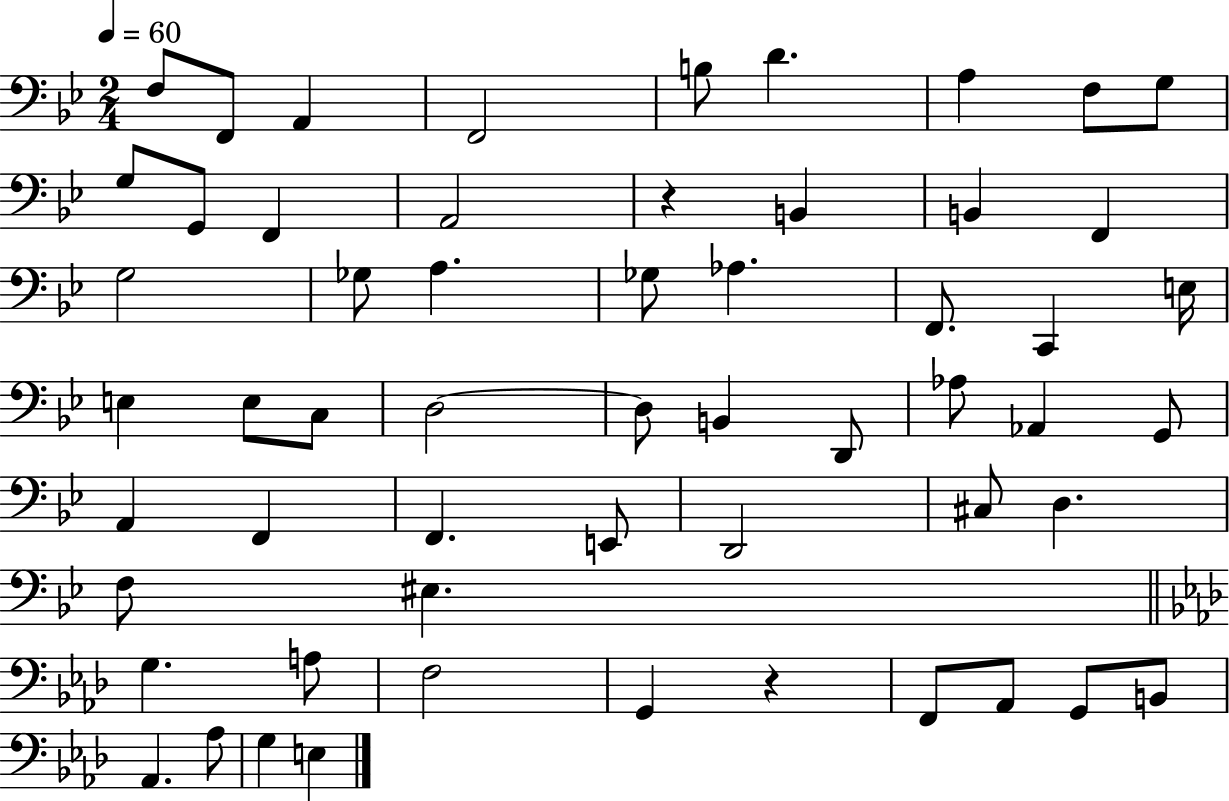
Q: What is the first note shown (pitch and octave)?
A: F3